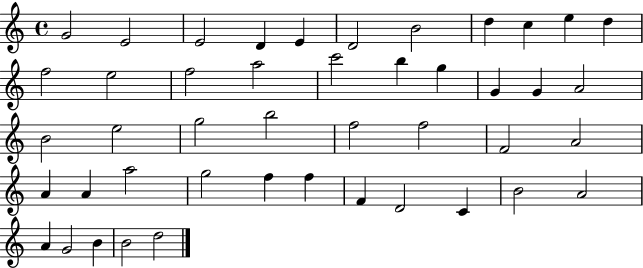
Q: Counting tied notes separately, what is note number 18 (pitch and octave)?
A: G5